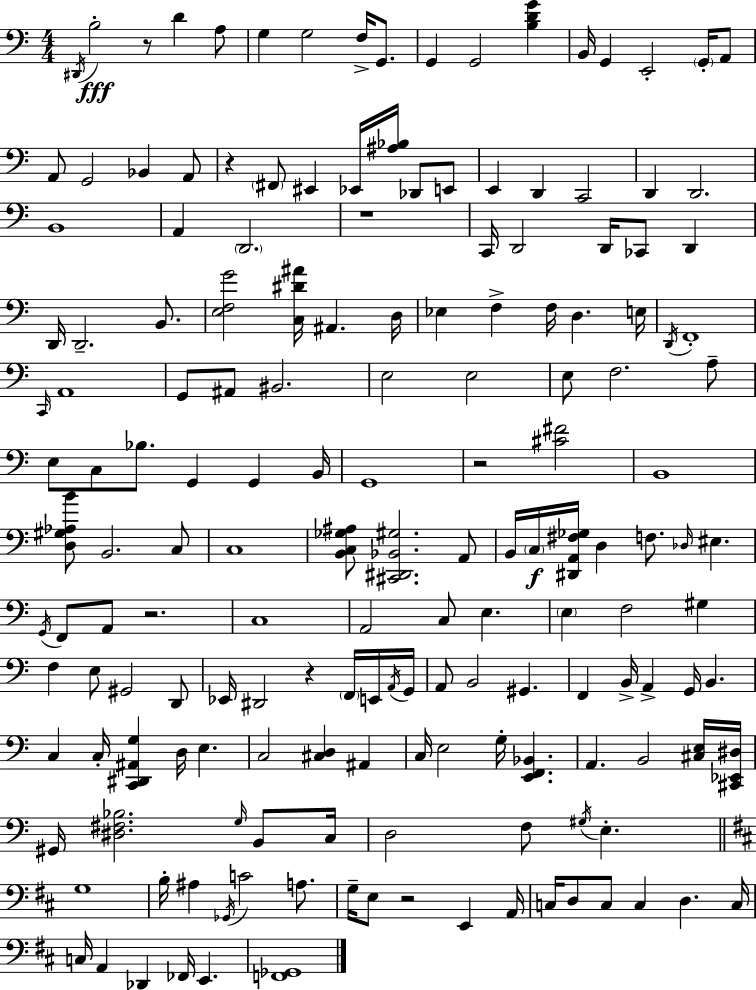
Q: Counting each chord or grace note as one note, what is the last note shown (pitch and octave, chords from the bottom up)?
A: [F2,Gb2]